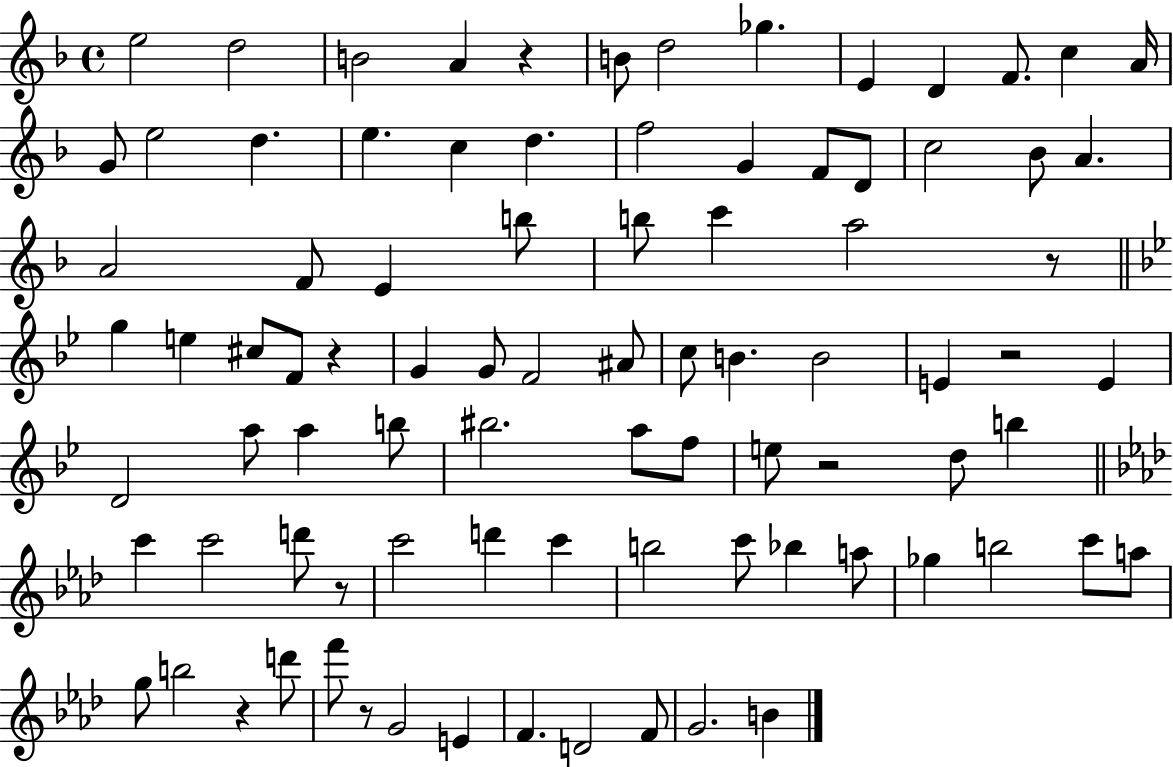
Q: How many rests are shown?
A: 8